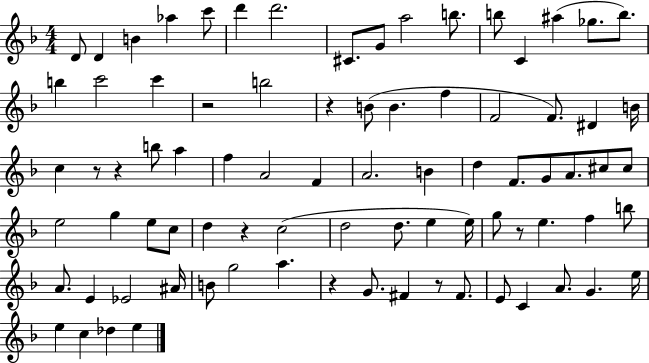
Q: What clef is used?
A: treble